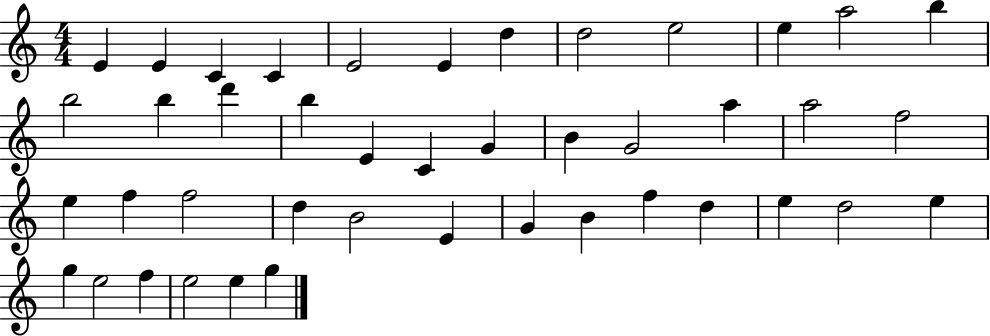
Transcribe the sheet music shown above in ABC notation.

X:1
T:
M:4/4
L:1/8
K:C
E2 E2 C2 C2 | E4 E2 d2 | d4 e4 | e2 a4 b2 |
b4 b2 d'2 | b2 E2 C2 G2 | B2 G4 a2 | a4 f4 |
e2 f2 f4 | d2 B4 E2 | G2 B2 f2 d2 | e2 d4 e2 |
g2 e4 f2 | e4 e2 g2 |]